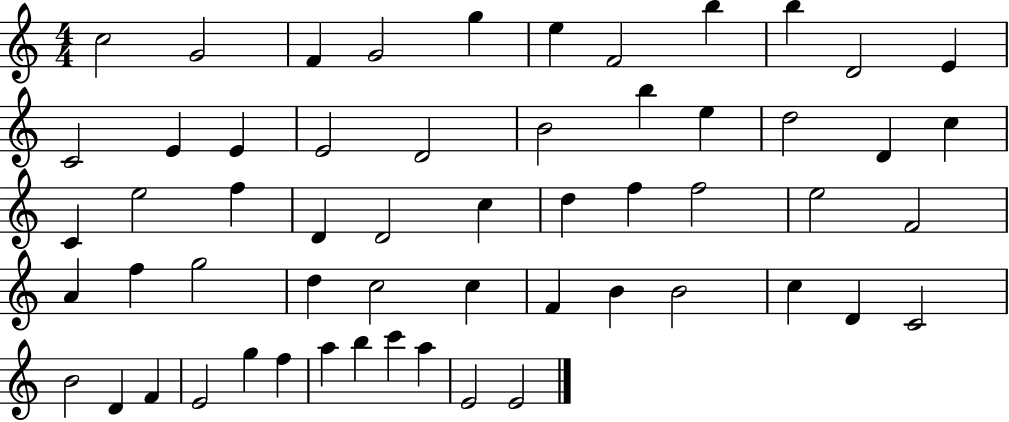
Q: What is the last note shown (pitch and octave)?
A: E4